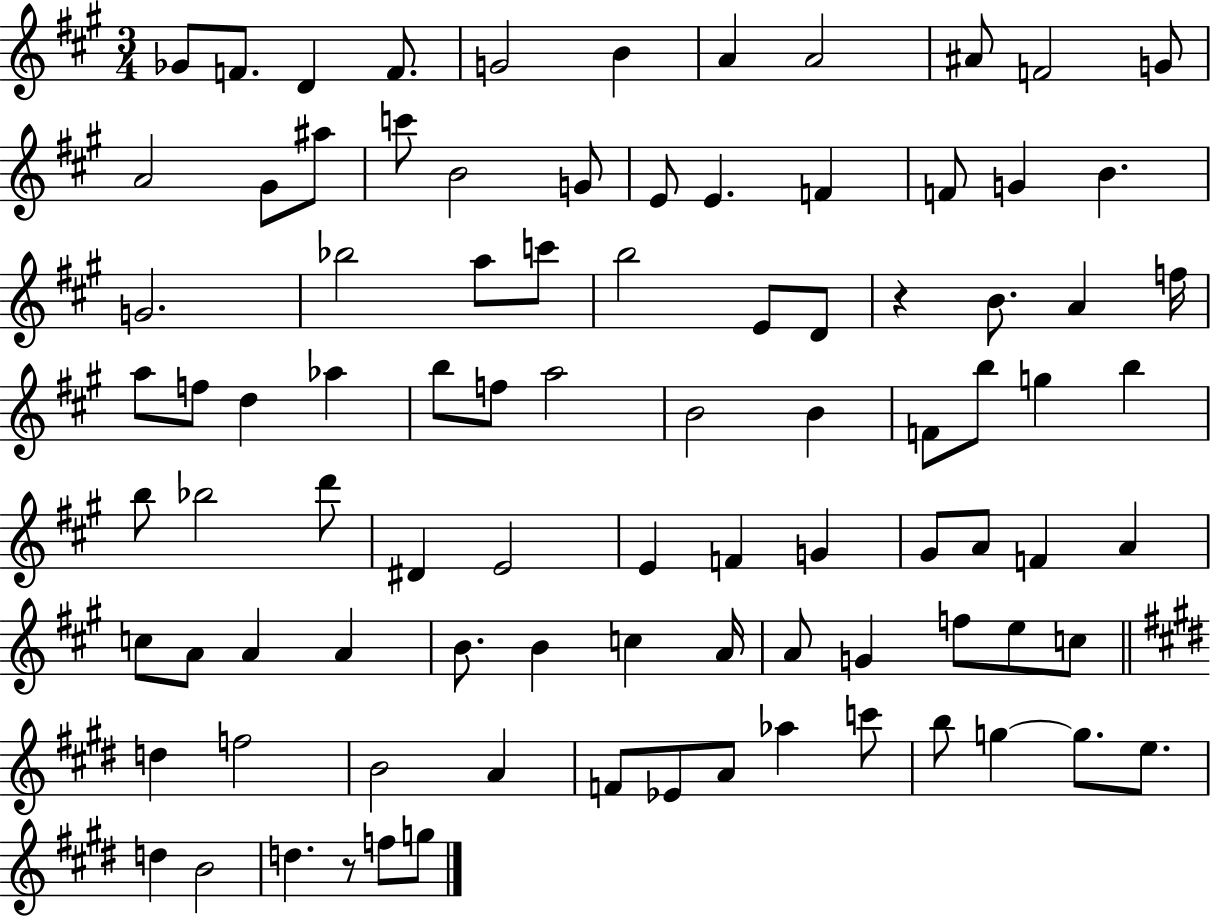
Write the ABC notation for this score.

X:1
T:
M:3/4
L:1/8
K:A
_G =F3/2 D2 =F3/2 | =G4 B2 | A2 A4 | ^A =F4 =G |
A4 G ^a | =c' B4 =G | E E3 =F2 | =F =G2 B3 |
=G6 | _b4 a =c' | b4 E D | z2 B3/2 A2 =f/2 |
a =f d2 _a2 | b =f a4 | B4 B2 | =F b =g2 b2 |
b _b4 d' | ^D2 E4 | E2 =F2 =G2 | G A =F2 A2 |
=c A A2 A2 | B3/2 B2 =c2 A/2 | A =G2 =f e =c ||
K:E
=d2 =f4 | B4 A2 | =F _E A _a2 =c' | b =g2- =g3/2 e3/2 |
=d2 B4 | =d3 z =f =g |]